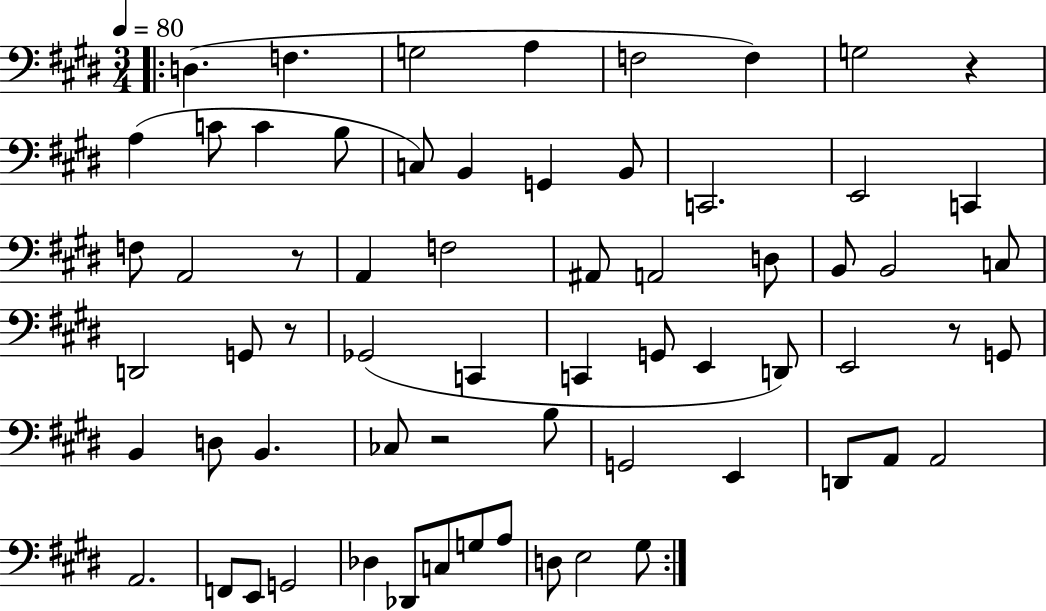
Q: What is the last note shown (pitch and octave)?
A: G#3